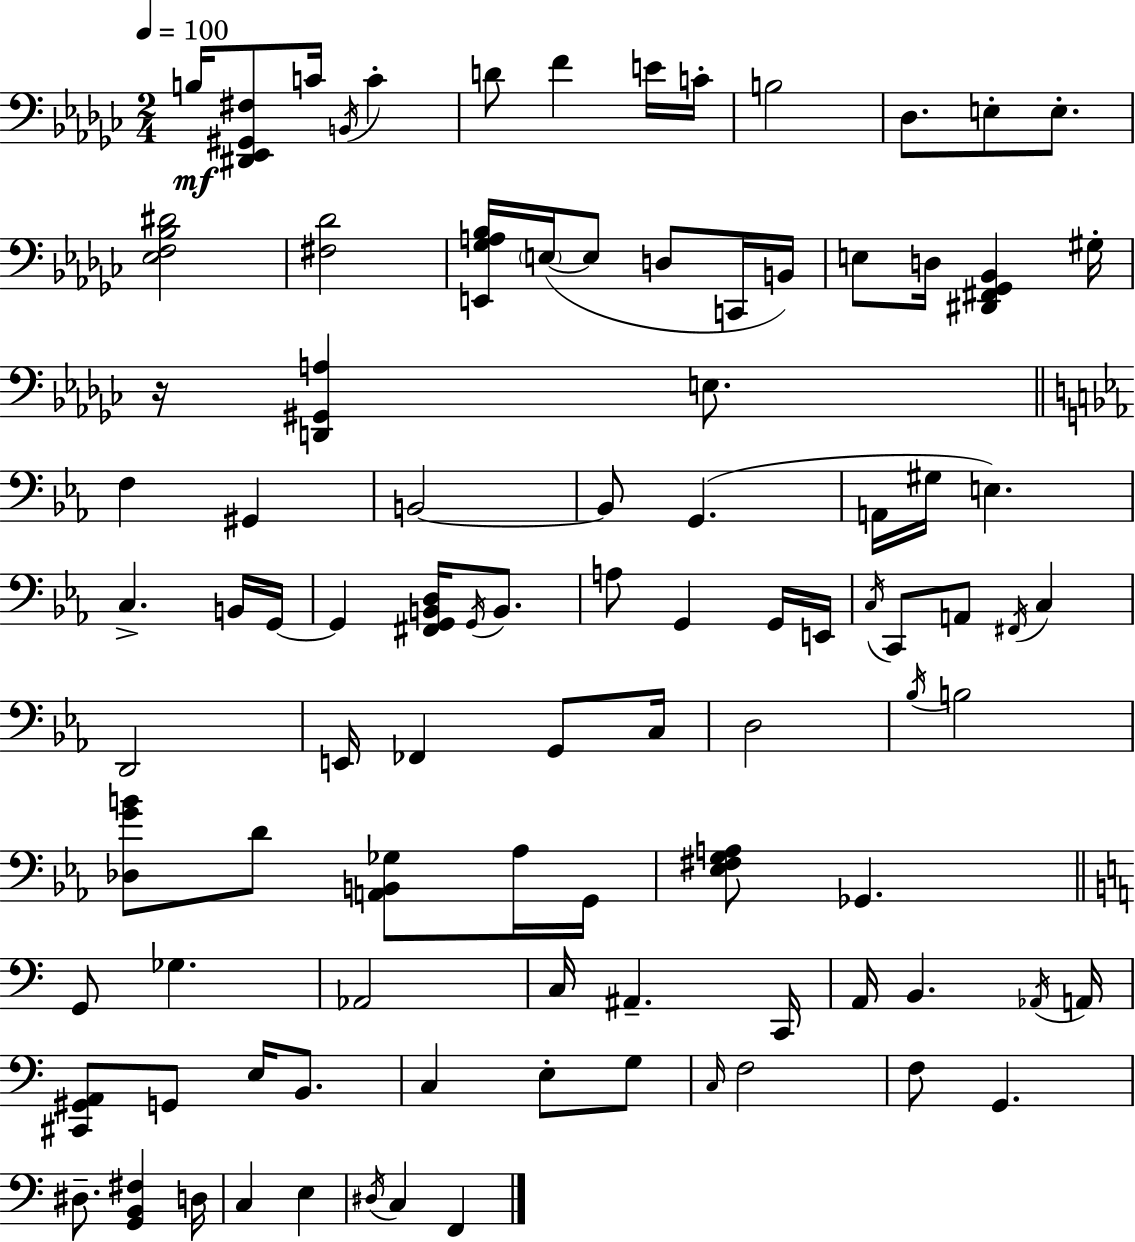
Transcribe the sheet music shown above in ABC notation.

X:1
T:
M:2/4
L:1/8
Q:1/4=100
K:Ebm clef=bass
!mf!=B,/2 [^D,,E,,^G,,^F,] =C/2 {/=B,,/2} .=C2 | =D F2 =E/2 .=C/2 | =B,4 | D,3/2 .=E, .=E,3/2 |
[E,F,B,^D]4 | [^F,D]4 | [=E,,G,=A,B,]/2 (=E,/2- =E, =D, =C,,/2 =B,,/2) | =E, =D,/2 [^D,,^F,,G,,B,,]2 .^G,/2 |
z/2 [=D,,^G,,=A,]2 =E,3/2 ||
K:Eb clef=bass
F,2 ^G,,2 | =B,,4- | =B,, (G,,3 | =A,,/2 ^G,/2 =E,3) |
!accent!C,3 =B,,/2 G,,/2- | G,,2 [^F,,G,,=B,,D,]/2 {/G,,/2} =B,,3/2 | =A, G,,2 G,,/2 =E,,/2 | {/C,/2} C,, =A,, {/^F,,/2} C,2 |
D,,4 | =E,,/2 _F,,2 G,, C,/2 | D,4 | {/B,/2} =B,4 |
[_D,G=B] =D [=A,,=B,,_G,] _A,/2 =G,,/2 | [E,^F,G,=A,] _G,,3 ||
K:C clef=bass
G,, _G,3 | _A,,4 | C,/2 !tenuto!^A,,3 C,,/2 | A,,/2 B,,3 {/_A,,/2} =A,,/2 |
[^C,,^G,,A,,] =G,, E,/2 B,,3/2 | C,2 .E, G, | {C,/2} F,4 | F, G,,3 |
!tenuto!^D,3/2 [G,,B,,^F,]2 =D,/2 | C,2 E,2 | {/^D,/2} C,2 F,,2 |]